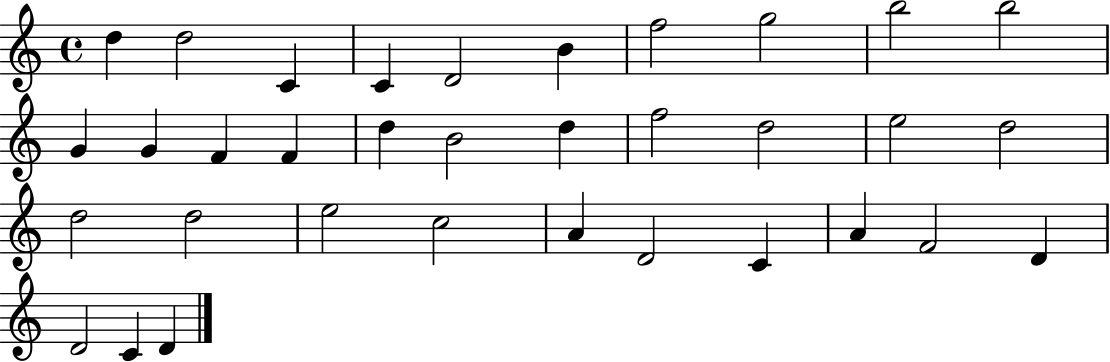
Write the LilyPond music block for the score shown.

{
  \clef treble
  \time 4/4
  \defaultTimeSignature
  \key c \major
  d''4 d''2 c'4 | c'4 d'2 b'4 | f''2 g''2 | b''2 b''2 | \break g'4 g'4 f'4 f'4 | d''4 b'2 d''4 | f''2 d''2 | e''2 d''2 | \break d''2 d''2 | e''2 c''2 | a'4 d'2 c'4 | a'4 f'2 d'4 | \break d'2 c'4 d'4 | \bar "|."
}